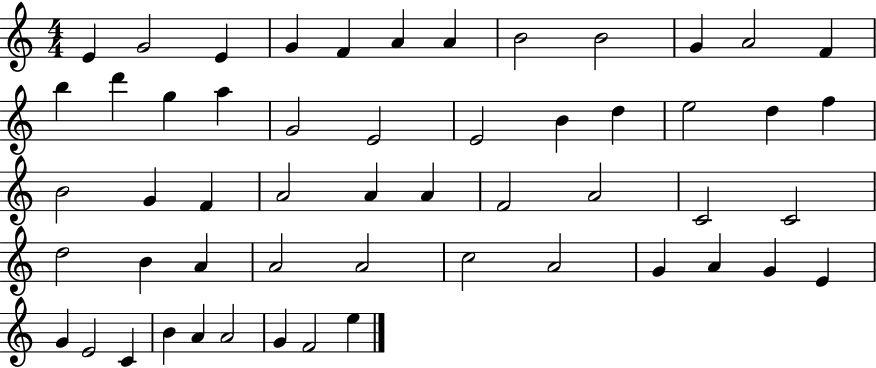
E4/q G4/h E4/q G4/q F4/q A4/q A4/q B4/h B4/h G4/q A4/h F4/q B5/q D6/q G5/q A5/q G4/h E4/h E4/h B4/q D5/q E5/h D5/q F5/q B4/h G4/q F4/q A4/h A4/q A4/q F4/h A4/h C4/h C4/h D5/h B4/q A4/q A4/h A4/h C5/h A4/h G4/q A4/q G4/q E4/q G4/q E4/h C4/q B4/q A4/q A4/h G4/q F4/h E5/q